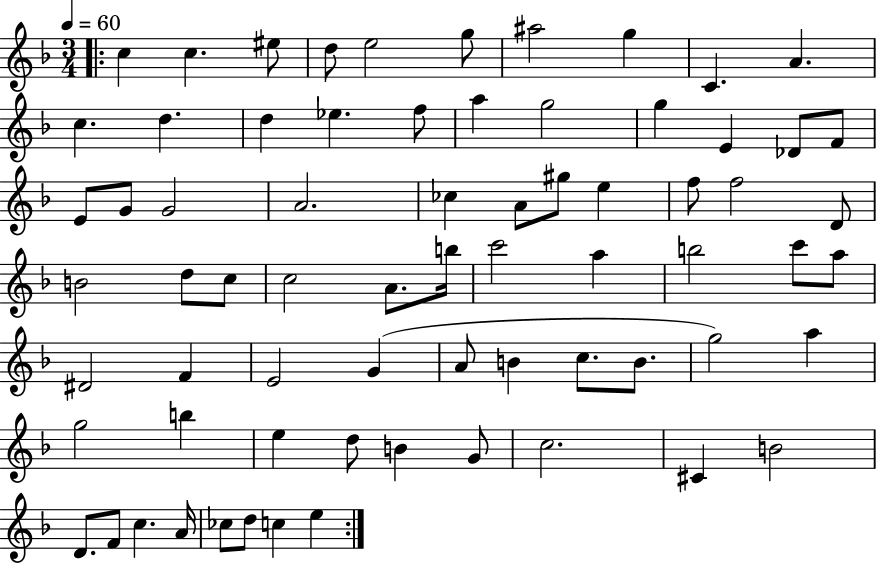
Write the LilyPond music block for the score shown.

{
  \clef treble
  \numericTimeSignature
  \time 3/4
  \key f \major
  \tempo 4 = 60
  \repeat volta 2 { \bar ".|:" c''4 c''4. eis''8 | d''8 e''2 g''8 | ais''2 g''4 | c'4. a'4. | \break c''4. d''4. | d''4 ees''4. f''8 | a''4 g''2 | g''4 e'4 des'8 f'8 | \break e'8 g'8 g'2 | a'2. | ces''4 a'8 gis''8 e''4 | f''8 f''2 d'8 | \break b'2 d''8 c''8 | c''2 a'8. b''16 | c'''2 a''4 | b''2 c'''8 a''8 | \break dis'2 f'4 | e'2 g'4( | a'8 b'4 c''8. b'8. | g''2) a''4 | \break g''2 b''4 | e''4 d''8 b'4 g'8 | c''2. | cis'4 b'2 | \break d'8. f'8 c''4. a'16 | ces''8 d''8 c''4 e''4 | }
}